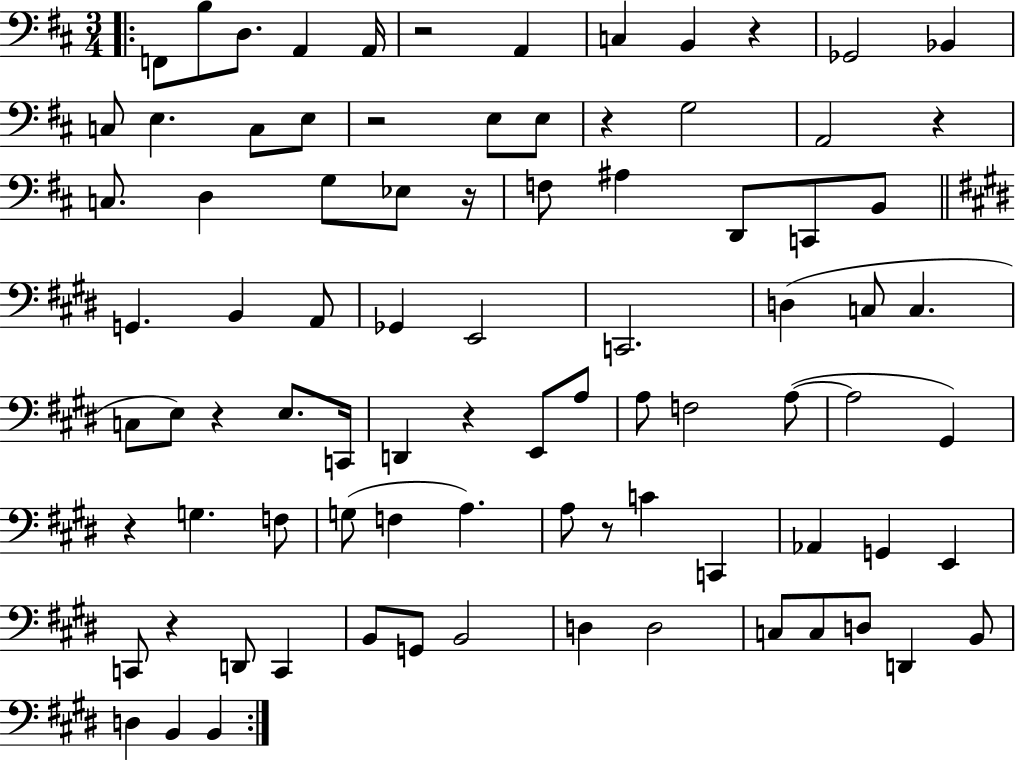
X:1
T:
M:3/4
L:1/8
K:D clef=bass
|: =F,, B, D,3/2 A,,2 A,,/2 | z4 A,,2 | =C,2 B,,2 z2 | _G,,4 _B,,2 |
=C, E,3 =C, E, | z4 E, E, | z2 G,4 | A,,4 z2 |
=C,3/2 D,2 G, _E, z/2 | =F, ^A,2 D,, =C,, B,, ||
K:E clef=bass
=G,,3 B,,2 A,, | _G,,2 E,,4 | =C,,6 | (=D,2 =C, =C,3 |
=C, E,) z2 E,3/2 =C,,/2 | =D,,2 z2 E,, A, | A, =F,4 (A,- | A,4 G,,2) |
z2 =G,3 =F, | (=G, =F,2 A,3) | A, z =C2 =C,,2 | _A,,2 =G,,2 E,,2 |
=C,, z2 =D,, =C,,2 | B,, =G,, B,,4 | =D,2 =D,4 | =C, =C, =D, =D,,2 B,, |
=D,2 B,,2 B,,2 :|